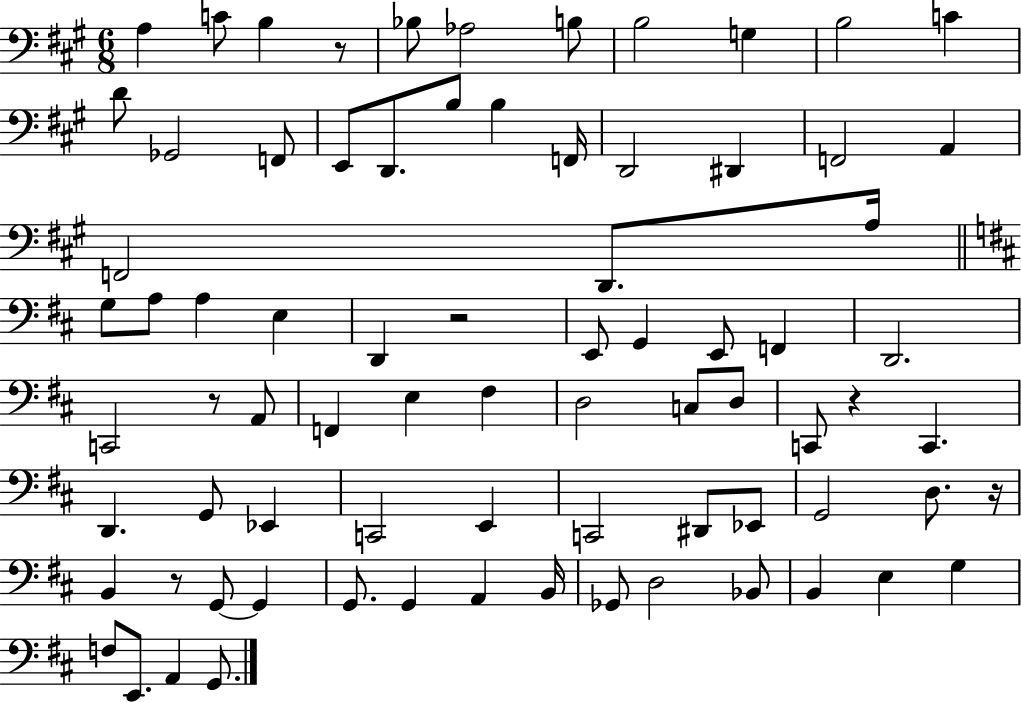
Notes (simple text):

A3/q C4/e B3/q R/e Bb3/e Ab3/h B3/e B3/h G3/q B3/h C4/q D4/e Gb2/h F2/e E2/e D2/e. B3/e B3/q F2/s D2/h D#2/q F2/h A2/q F2/h D2/e. A3/s G3/e A3/e A3/q E3/q D2/q R/h E2/e G2/q E2/e F2/q D2/h. C2/h R/e A2/e F2/q E3/q F#3/q D3/h C3/e D3/e C2/e R/q C2/q. D2/q. G2/e Eb2/q C2/h E2/q C2/h D#2/e Eb2/e G2/h D3/e. R/s B2/q R/e G2/e G2/q G2/e. G2/q A2/q B2/s Gb2/e D3/h Bb2/e B2/q E3/q G3/q F3/e E2/e. A2/q G2/e.